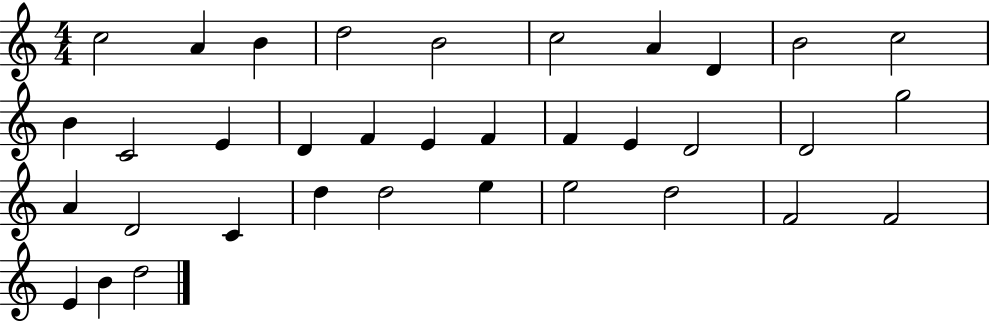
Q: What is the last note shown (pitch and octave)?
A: D5